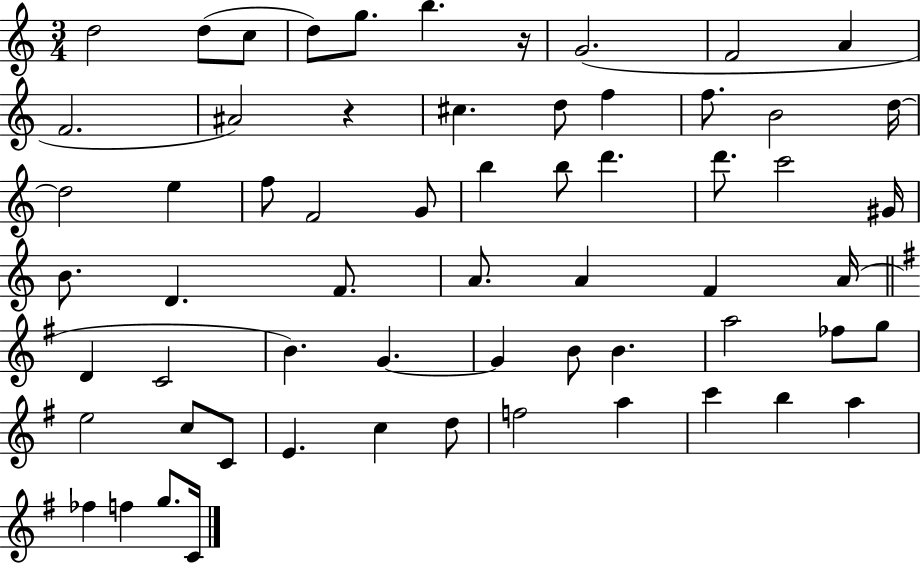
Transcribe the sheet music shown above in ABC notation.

X:1
T:
M:3/4
L:1/8
K:C
d4 (d c | d) g3/2 b3 z/2 | (G6 | F4 A2 |
F6 | ^A4) z2 | ^c3 d f2 | f3/2 B4 d/2- |
d4 e2 | f F4 G | b2 b d'3 | d'3/2 c'4 ^G/2 |
B3/2 D3 F3/2 | A3/2 A2 F2 (A/2 ||
K:Em
D2 C4 | B3) G3- | G2 B B3 | a4 _f g |
e4 c C | E3 c2 d | =f4 a2 | c'2 b2 a2 |
_f2 =f2 g3/2 C/2 |]